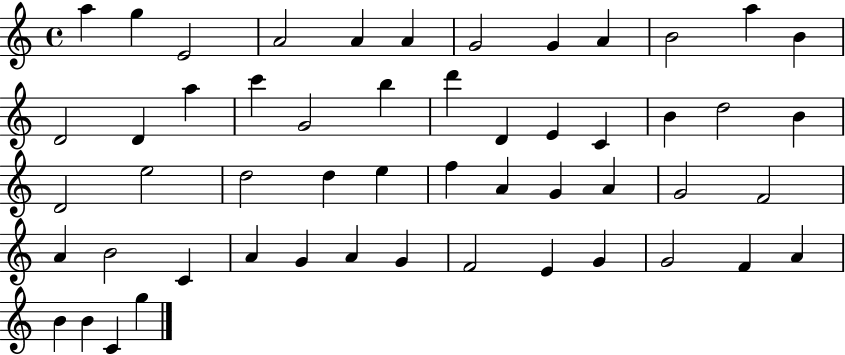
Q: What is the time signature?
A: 4/4